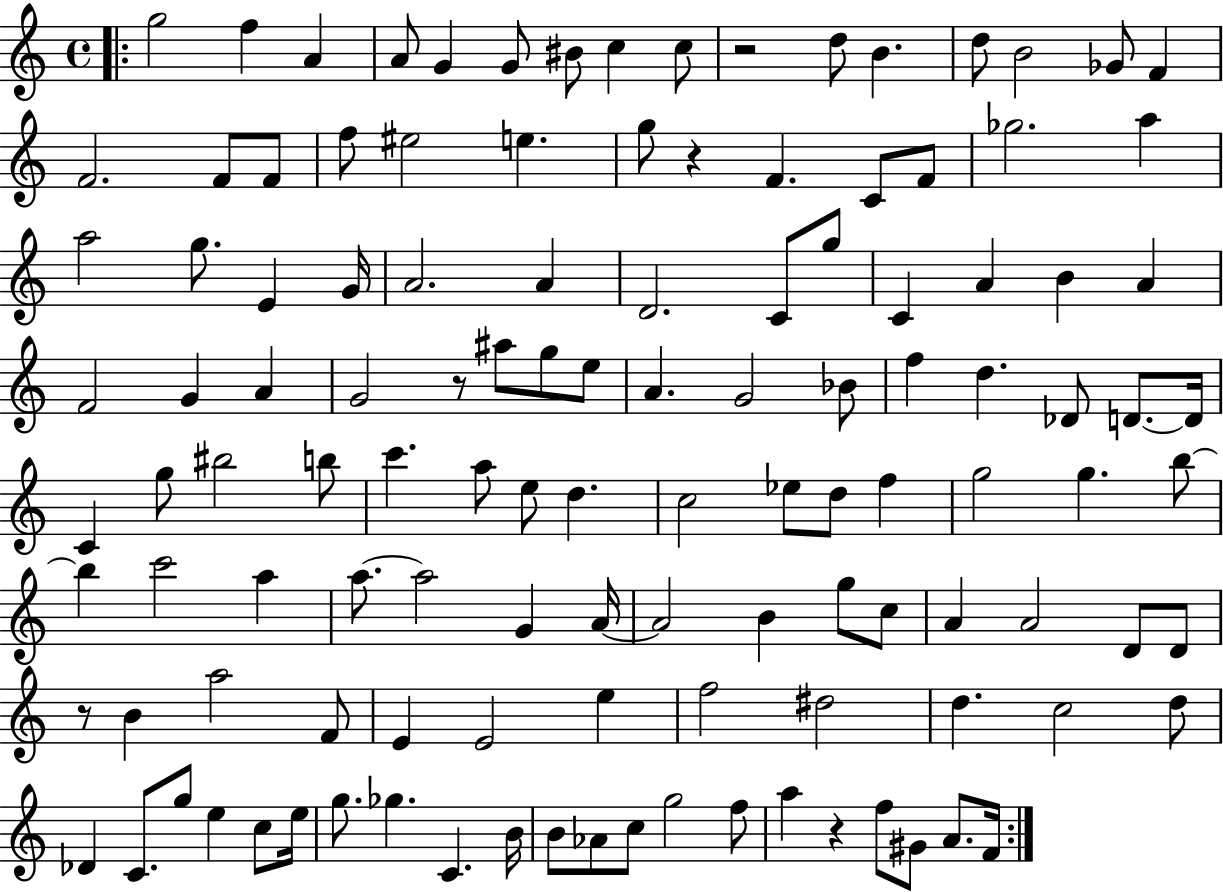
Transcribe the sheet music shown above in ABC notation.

X:1
T:
M:C
L:1/8
K:C
|: g4 f2 A2 | A G2 G ^B c2 c | z4 d B3 | d B4 _G F2 |
F6 F F | f ^e4 =e3 | g z2 F3 C F | _g6 a2 |
a4 g3/2 E2 G/2 | A6 A2 | D6 C g | C2 A2 B2 A2 |
F4 G2 A2 | G4 z ^a g e | A3 G4 _B | f2 d3 _D =D3/2- =D/2 |
C2 g ^b4 =b | c'3 a e d3 | c4 _e d f2 | g4 g3 b- |
b2 c'4 a2 | a3/2- a4 G2 A/2- | A4 B2 g c | A2 A4 D D |
z B2 a4 F | E2 E4 e2 | f4 ^d4 | d3 c4 d |
_D2 C3/2 g e2 c e/2 | g3/2 _g3 C3 B/2 | B _A c g4 f | a2 z2 f ^G A3/2 F/2 :|